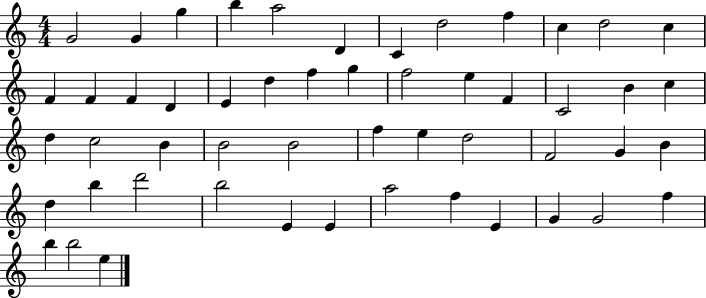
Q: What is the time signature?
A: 4/4